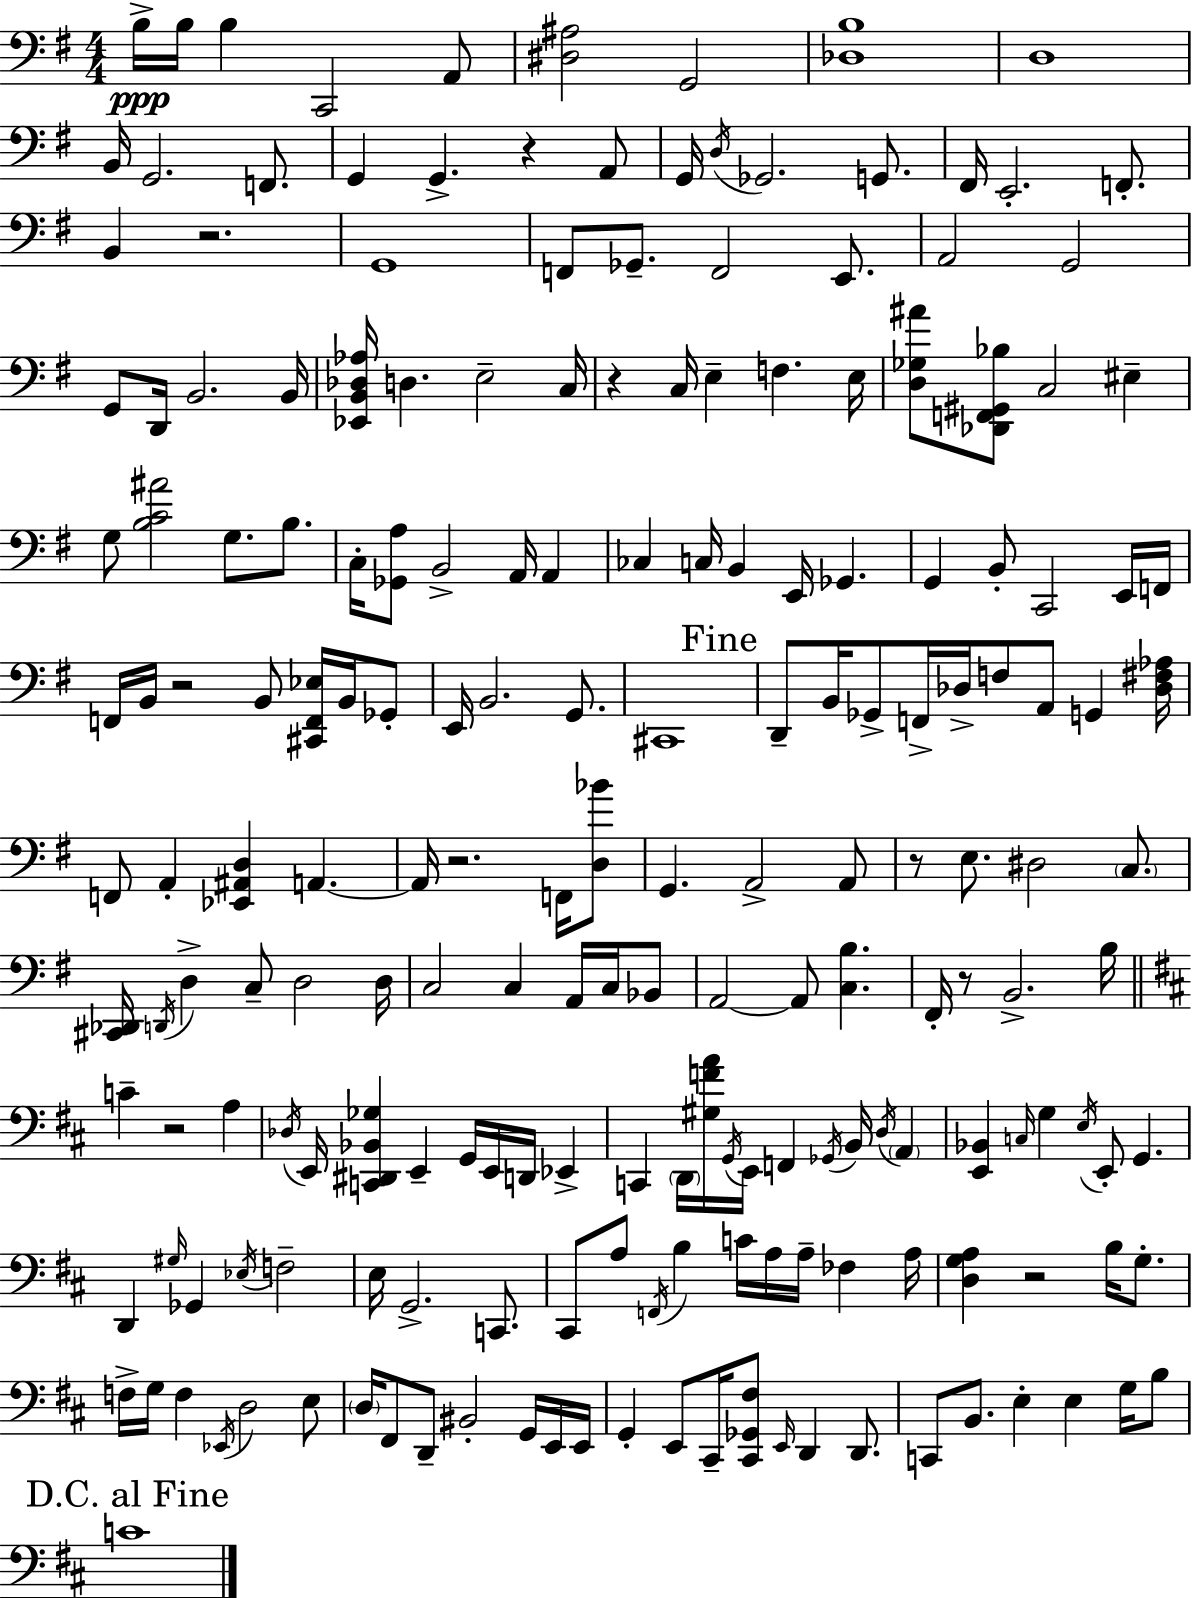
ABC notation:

X:1
T:
M:4/4
L:1/8
K:Em clef=bass
!ppp!!accent!B,/2 B,/2 B,2 C,,4 A,, | [^D,^A,]4 G,,4 | [_D,B,]8 | D,8 |
B,,/2 G,,6 =F,,3/2 | G,,2 !accent!G,,3 z2 A,, | G,,/2 {/D,/2} _G,,6 =G,,3/2 | F,,/2 .E,,6 .=F,,3/2 |
B,,2 z6 | G,,8 | =F,, !tenuto!_G,,3/2 =F,,4 E,,3/2 | A,,4 G,,4 |
G,, D,,/2 B,,6 B,,/2 | [_E,,B,,_D,_A,]/2 =D,3 !tenuto!=E,4 C,/2 | z2 C,/2 !tenuto!E,2 =F,3 E,/2 | [D,_G,^A] [_D,,=F,,^G,,_B,] C,4 !tenuto!^E,2 |
G, [B,C^A]4 G,3/2 B,3/2 | .C,/2 [_G,,A,] !accent!B,,4 A,,/2 A,,2 | _C,2 =C,/2 B,,2 E,,/2 _G,,3 | G,,2 .B,, C,,4 E,,/2 =F,,/2 |
=F,,/2 B,,/2 z4 B,, [^C,,=F,,_E,]/2 B,,/2 ._G,, | E,,/2 B,,6 G,,3/2 | ^C,,8 "^Fine"| !tenuto!D,, B,,/2 !accent!_G,, !accent!=F,,/2 !accent!_D,/2 =F, A,, =G,,2 [_D,^F,_A,]/2 |
=F,, .A,,2 [_E,,^A,,D,]2 =A,,3- | A,,/2 z6 =F,,/2 [D,_B] | G,,3 !accent!A,,4 A,, | z E,3/2 ^D,4 C,3/2 |
[^C,,_D,,]/2 {/=D,,/2} !accent!=D,2 !tenuto!=C, =D,4 =D,/2 | C,4 C,2 A,,/2 C,/2 _B,, | A,,4- A,, [C,B,]3 | .F,,/2 z !accent!B,,6 B,/2 ||
K:D clef=bass
!tenuto!=C2 z4 A,2 | {/_D,/2} E,,/2 [=C,,^D,,_B,,_G,]2 !tenuto!E,,2 =G,,/2 E,,/2 =D,,/2 !accent!_E,,2 | =C,,2 D,,/2 [^G,=FA]/2 {/=G,,/2} E,,/2 =F,,2 {/_G,,/2} B,,/2 {/D,/2} A,,2 | [E,,_B,,]2 {=C,/2} G,2 {/E,/2} .E,, G,,3 |
D,,2 {^G,/2} _G,,2 {/_E,/2} !tenuto!=F,4 | E,/2 !accent!G,,6 =C,,3/2 | C,, A, {/=F,,/2} B,2 =C/2 A,/2 !tenuto!A,/2 _F,2 A,/2 | [D,G,A,]2 z4 B,/2 .G,3/2 |
!accent!=F,/2 G,/2 =F,2 {/_E,,/2} D,4 =E, | D,/2 F,, !tenuto!D,, .^B,,4 G,,/2 E,,/2 E,,/2 | .G,,2 E,, !tenuto!C,,/2 [C,,_G,,F,] {E,,/2} D,,2 D,,3/2 | =C,, B,,3/2 .E,2 E,2 G,/2 B, |
=C8 "^D.C. al Fine"|]